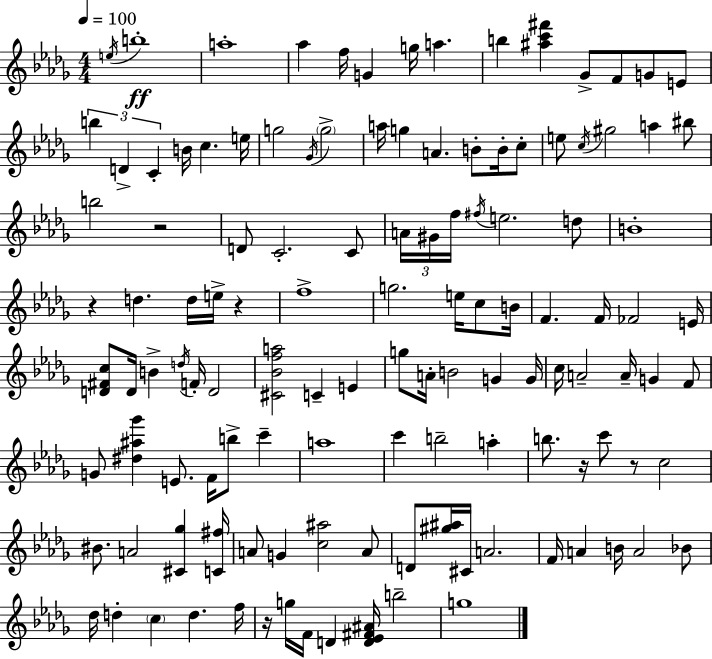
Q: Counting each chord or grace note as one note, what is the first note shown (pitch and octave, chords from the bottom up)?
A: E5